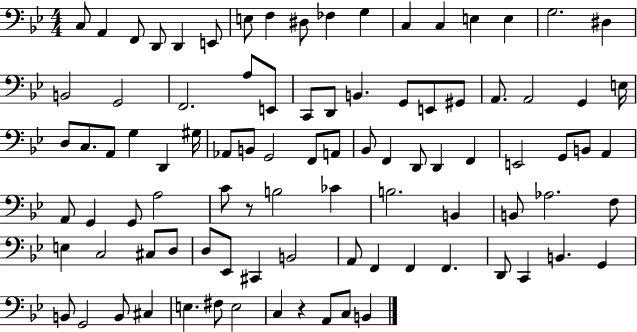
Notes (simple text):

C3/e A2/q F2/e D2/e D2/q E2/e E3/e F3/q D#3/e Fb3/q G3/q C3/q C3/q E3/q E3/q G3/h. D#3/q B2/h G2/h F2/h. A3/e E2/e C2/e D2/e B2/q. G2/e E2/e G#2/e A2/e. A2/h G2/q E3/s D3/e C3/e. A2/e G3/q D2/q G#3/s Ab2/e B2/e G2/h F2/e A2/e Bb2/e F2/q D2/e D2/q F2/q E2/h G2/e B2/e A2/q A2/e G2/q G2/e A3/h C4/e R/e B3/h Cb4/q B3/h. B2/q B2/e Ab3/h. F3/e E3/q C3/h C#3/e D3/e D3/e Eb2/e C#2/q B2/h A2/e F2/q F2/q F2/q. D2/e C2/q B2/q. G2/q B2/e G2/h B2/e C#3/q E3/q. F#3/e E3/h C3/q R/q A2/e C3/e B2/q